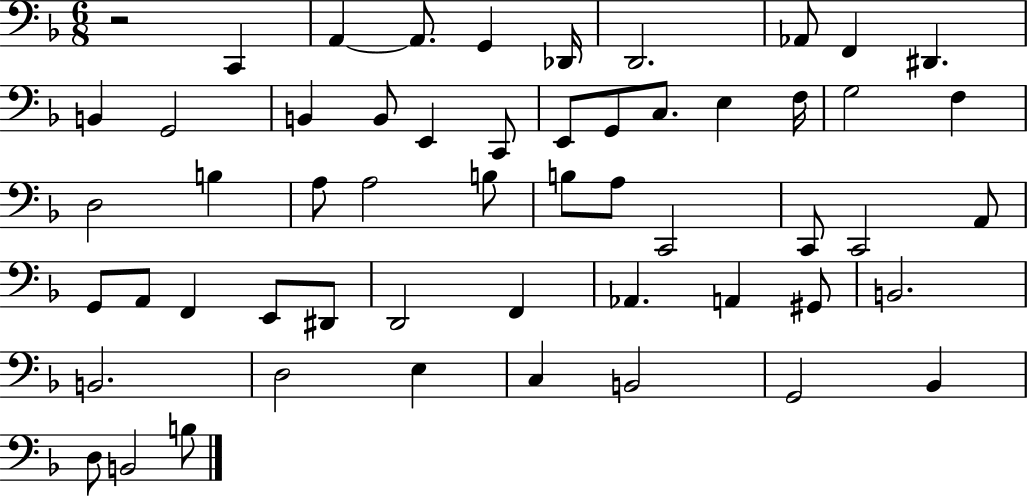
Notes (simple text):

R/h C2/q A2/q A2/e. G2/q Db2/s D2/h. Ab2/e F2/q D#2/q. B2/q G2/h B2/q B2/e E2/q C2/e E2/e G2/e C3/e. E3/q F3/s G3/h F3/q D3/h B3/q A3/e A3/h B3/e B3/e A3/e C2/h C2/e C2/h A2/e G2/e A2/e F2/q E2/e D#2/e D2/h F2/q Ab2/q. A2/q G#2/e B2/h. B2/h. D3/h E3/q C3/q B2/h G2/h Bb2/q D3/e B2/h B3/e